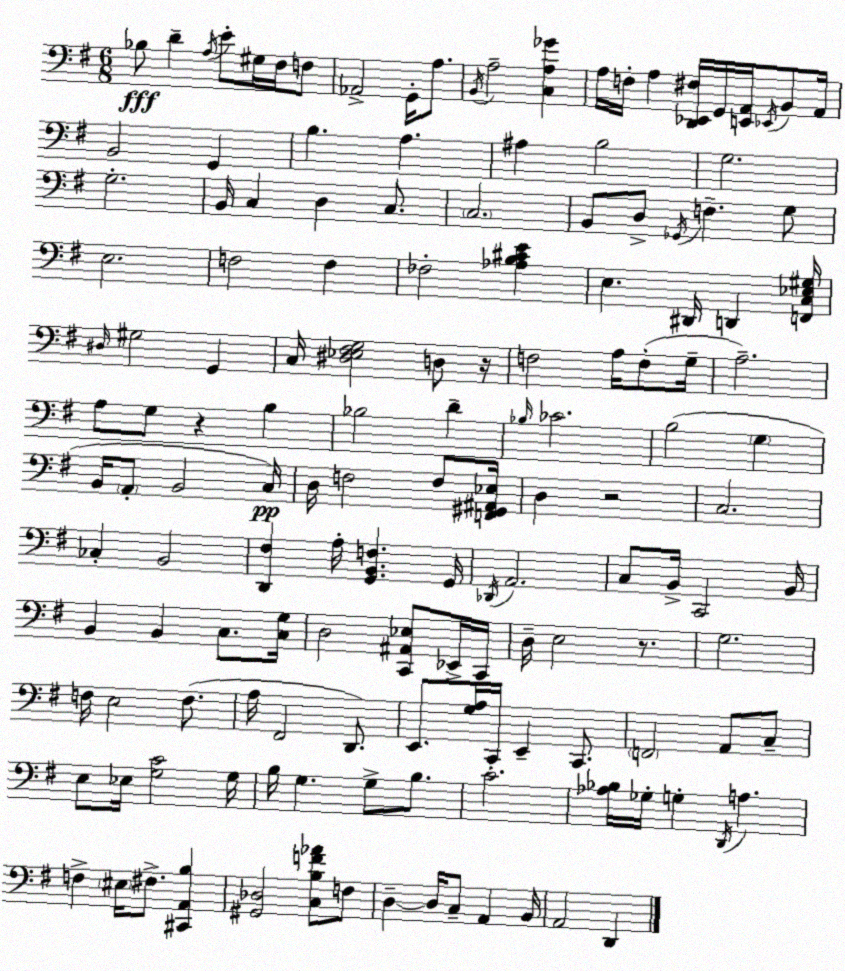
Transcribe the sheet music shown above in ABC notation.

X:1
T:
M:6/8
L:1/8
K:Em clef=bass
!fff!_B, !tenuto!D2 {/A,/2} .E ^G,/2 F,/2 =F, | !accent!_A,,4 .G,,/2 =A,3/2 | {/B,,/2} !tenuto!A,4 [C,A,_G]2 | A,/2 .=F,/2 A,2 [D,,_E,,^F,]/2 G,,/2 [=E,,A,,]/2 {/_E,,/2} B,, A,,/2 |
B,,4 G,,2 | B,3 A,3 | ^A,2 B,4 | G,6 |
.G,6 | B,,/2 C,2 D,2 C,3/2 | C,6 | B,, !accent!D, {/_G,,/2} !tenuto!=F,3 =G, |
E,6 | =F,4 =F,2 | ._F,4 [_A,B,^CE]2 | E,3 ^D,,/2 =D,,2 [=F,,C,_E,^G,]/2 |
{^D,/2} ^G,4 =G,,2 | C,/2 [^D,_E,F,G,]4 =D, z/2 | =F,4 A,/2 (.=F, !tenuto!G,/2 | !tenuto!A,6) |
A, G, z2 B,2 | _B,4 !tenuto!D2 | {_B,/2} _C6 | (B,4 G,2 |
B,,/2 .A,, B,,4 !pp!C,/2) | D,/2 =F,4 =F, [=F,,^G,,^A,,_E,]/2 | D,2 z4 | C,6 |
._C,2 B,,4 | [D,,F,]2 .A,/2 [G,,B,,=F,]3 G,,/2 | {/_D,,/2} A,,6 | C, !accent!B,,/2 C,,4 B,,/2 |
B,,2 B,,2 C,3/2 [C,G,]/2 | D,4 [C,,^A,,_E,] !accent!_E,,/2 C,,/2 | !tenuto!D,/2 E,4 z3/2 | G,6 |
=F,/2 E,4 (=F,3/2 | A,/2 F,,4 D,,3/2) | E,,3/2 [G,A,]/2 C,,/2 !tenuto!E,,2 C,,3/2 | =F,,4 A,, !tenuto!C, |
E, _E,/2 [G,C]4 G,/2 | B,/2 G,3 !accent!G, B,3/2 | .C6 | [_A,_B,]/2 ._G,/2 .=G,2 {/D,,/2} =A,3 |
!accent!=F,2 ^E,/2 !accent!^F,3/2 [^C,,A,,B,]2 | [^G,,_D,]4 [C,B,=F_A] =F, | !tenuto!D,2- D,/2 !tenuto!C, A,,2 B,,/2 | A,,4 D,,2 |]